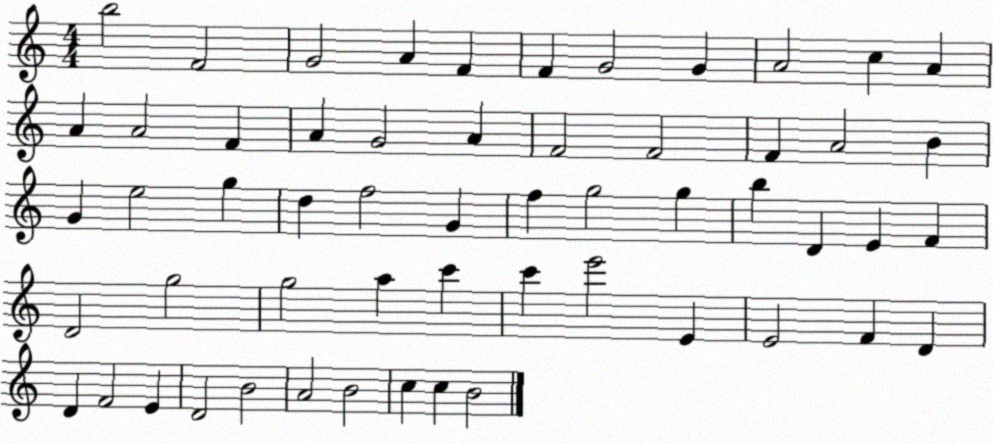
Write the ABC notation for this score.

X:1
T:
M:4/4
L:1/8
K:C
b4 F4 | G4 A2 F2 | F2 G4 G2 | A4 c2 A2 |
A2 A4 F2 | A2 G4 A2 | F4 F4 | F2 A4 B2 |
G2 e4 g2 | d2 f4 G2 | f2 g4 g2 | b2 D2 E2 F2 |
D4 g4 | g4 a2 c'2 | c'2 e'4 E2 | E4 F2 D2 |
D2 F4 E2 | D4 B4 | A4 B4 | c2 c2 B4 |]